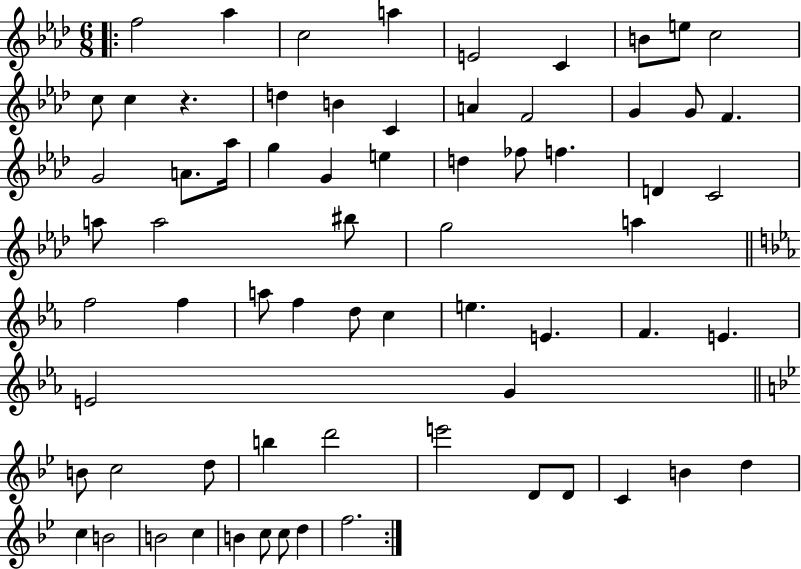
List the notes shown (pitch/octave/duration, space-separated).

F5/h Ab5/q C5/h A5/q E4/h C4/q B4/e E5/e C5/h C5/e C5/q R/q. D5/q B4/q C4/q A4/q F4/h G4/q G4/e F4/q. G4/h A4/e. Ab5/s G5/q G4/q E5/q D5/q Fb5/e F5/q. D4/q C4/h A5/e A5/h B#5/e G5/h A5/q F5/h F5/q A5/e F5/q D5/e C5/q E5/q. E4/q. F4/q. E4/q. E4/h G4/q B4/e C5/h D5/e B5/q D6/h E6/h D4/e D4/e C4/q B4/q D5/q C5/q B4/h B4/h C5/q B4/q C5/e C5/e D5/q F5/h.